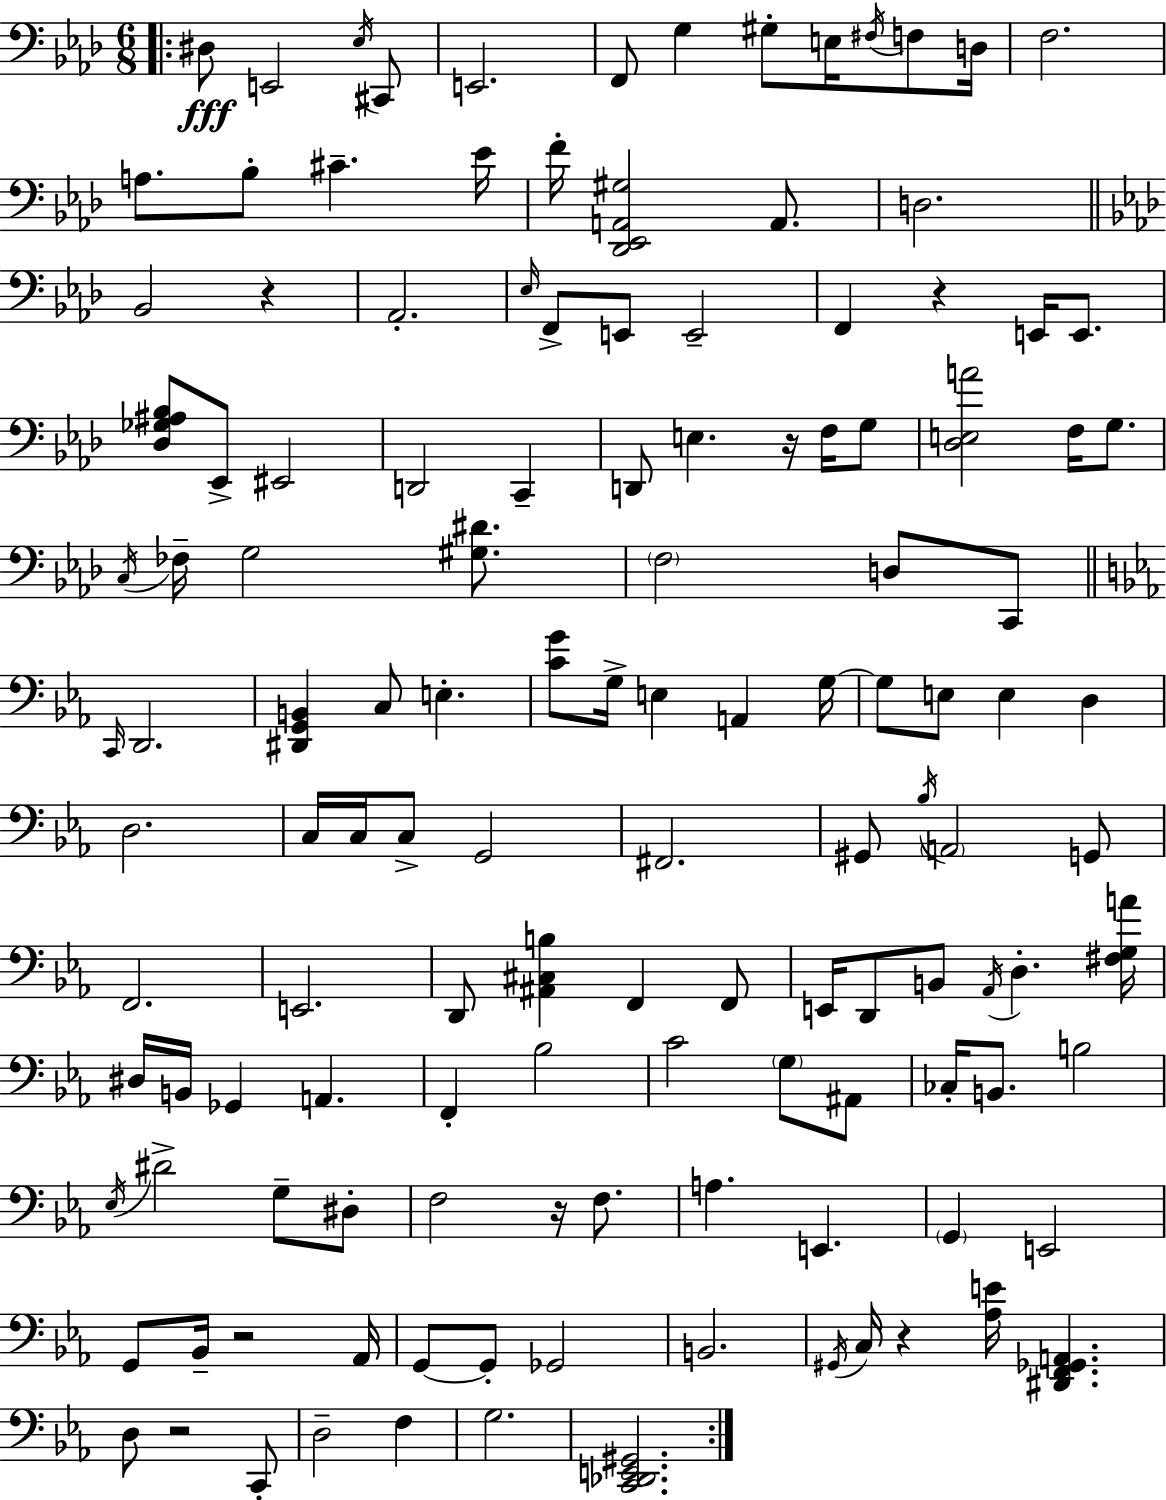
X:1
T:
M:6/8
L:1/8
K:Fm clef=bass
|: !fff!^D, =E,,4 {/_E,/2} ^C,, | =E,,6 | F,, G,2 .^G, =E,/2 {/^F,/2} =F, =D,/2 | F,6 |
=A,3/2 .B, !tenuto!^C3 E/2 | .F/2 [D,,E,,=A,,^G,]4 =A,,3/2 | =D,6 ||
K:Ab clef=bass
B,,4 z2 | .A,,6 | {E,/2} !accent!F,, =E,, !tenuto!=E,,4 | F,,2 z2 =E,,/2 =E,,3/2 |
[D,_G,^A,B,] !accent!E,, ^E,,4 | =D,,4 !tenuto!C,,2 | =D,, =E,3 z/2 F,/2 G, | [D,=E,=A]4 F,/2 G,3/2 |
{/C,/2} !tenuto!_F,/2 G,4 [^G,^D]3/2 | F,4 =D, C,, ||
K:Cm clef=bass
{C,,/2} D,,6 | [^D,,G,,=B,,]2 C, .=E,3 | [CG] !accent!G,/2 =E,2 =A,,2 G,/2- | G, =E, =E,2 D,2 |
D,6 | C,/2 C,/2 !accent!C, G,,4 | ^F,,6 | ^G,, {/B,/2} =A,,4 =G,, |
F,,6 | =E,,6 | D,, [^A,,^C,=B,]2 F,,2 F,, | =E,,/2 D,, =B,, {/A,,/2} .D,3 [^F,G,=A]/2 |
^D,/2 =B,,/2 _G,,2 =A,,3 | .F,,2 B,4 | C4 G, ^A,, | ._C,/2 =B,,3/2 =B,4 |
{/E,/2} !accent!^D4 !tenuto!G, .^D, | F,4 z/2 F,3/2 | =A,3 =E,,3 | G,,2 =E,,4 |
G,, !tenuto!B,,/2 z4 A,,/2 | G,,- .G,, _G,,4 | =B,,6 | {/^G,,/2} C,/2 z2 [A,=E]/2 [^D,,F,,_G,,=A,,]3 |
D, z4 .C,, | !tenuto!D,4 F,2 | G,6 | [C,,_D,,=E,,^G,,]6 :|